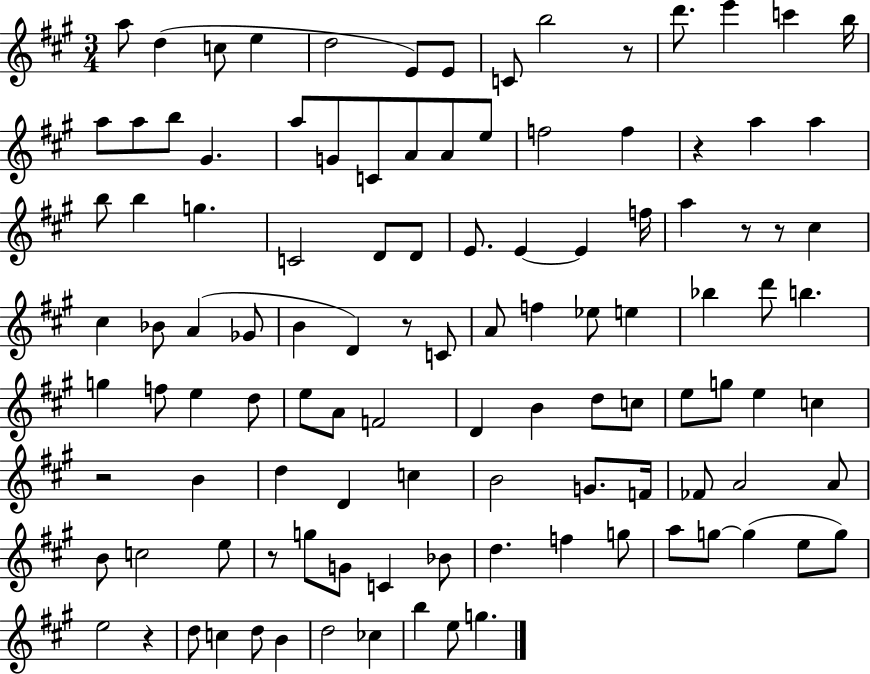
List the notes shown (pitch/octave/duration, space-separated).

A5/e D5/q C5/e E5/q D5/h E4/e E4/e C4/e B5/h R/e D6/e. E6/q C6/q B5/s A5/e A5/e B5/e G#4/q. A5/e G4/e C4/e A4/e A4/e E5/e F5/h F5/q R/q A5/q A5/q B5/e B5/q G5/q. C4/h D4/e D4/e E4/e. E4/q E4/q F5/s A5/q R/e R/e C#5/q C#5/q Bb4/e A4/q Gb4/e B4/q D4/q R/e C4/e A4/e F5/q Eb5/e E5/q Bb5/q D6/e B5/q. G5/q F5/e E5/q D5/e E5/e A4/e F4/h D4/q B4/q D5/e C5/e E5/e G5/e E5/q C5/q R/h B4/q D5/q D4/q C5/q B4/h G4/e. F4/s Fb4/e A4/h A4/e B4/e C5/h E5/e R/e G5/e G4/e C4/q Bb4/e D5/q. F5/q G5/e A5/e G5/e G5/q E5/e G5/e E5/h R/q D5/e C5/q D5/e B4/q D5/h Cb5/q B5/q E5/e G5/q.